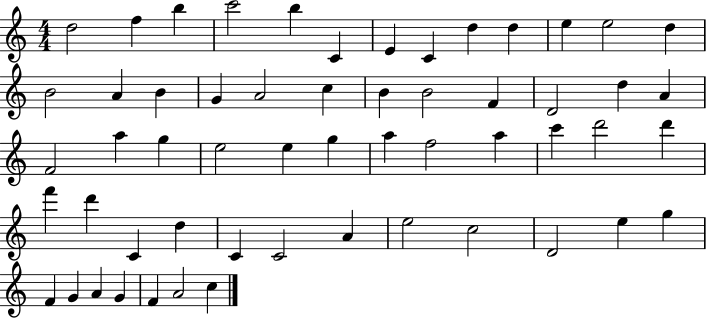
{
  \clef treble
  \numericTimeSignature
  \time 4/4
  \key c \major
  d''2 f''4 b''4 | c'''2 b''4 c'4 | e'4 c'4 d''4 d''4 | e''4 e''2 d''4 | \break b'2 a'4 b'4 | g'4 a'2 c''4 | b'4 b'2 f'4 | d'2 d''4 a'4 | \break f'2 a''4 g''4 | e''2 e''4 g''4 | a''4 f''2 a''4 | c'''4 d'''2 d'''4 | \break f'''4 d'''4 c'4 d''4 | c'4 c'2 a'4 | e''2 c''2 | d'2 e''4 g''4 | \break f'4 g'4 a'4 g'4 | f'4 a'2 c''4 | \bar "|."
}